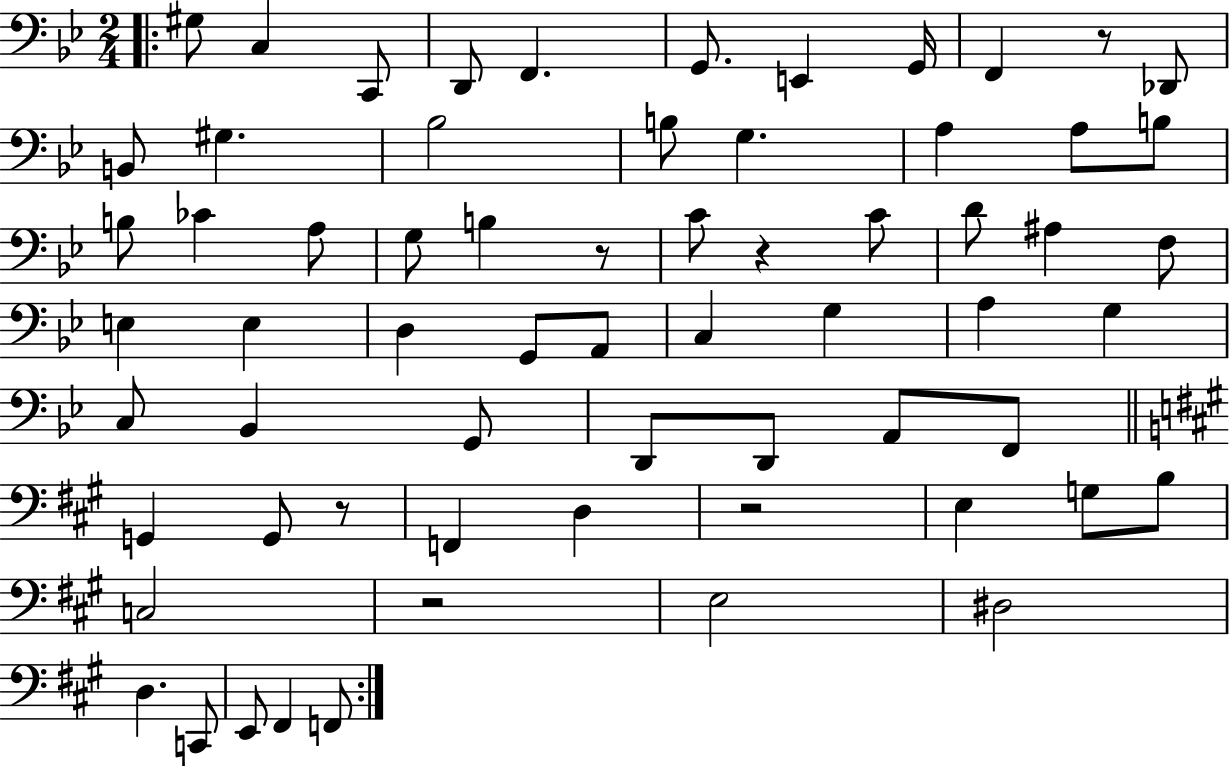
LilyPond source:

{
  \clef bass
  \numericTimeSignature
  \time 2/4
  \key bes \major
  \repeat volta 2 { \bar ".|:" gis8 c4 c,8 | d,8 f,4. | g,8. e,4 g,16 | f,4 r8 des,8 | \break b,8 gis4. | bes2 | b8 g4. | a4 a8 b8 | \break b8 ces'4 a8 | g8 b4 r8 | c'8 r4 c'8 | d'8 ais4 f8 | \break e4 e4 | d4 g,8 a,8 | c4 g4 | a4 g4 | \break c8 bes,4 g,8 | d,8 d,8 a,8 f,8 | \bar "||" \break \key a \major g,4 g,8 r8 | f,4 d4 | r2 | e4 g8 b8 | \break c2 | r2 | e2 | dis2 | \break d4. c,8 | e,8 fis,4 f,8 | }
}